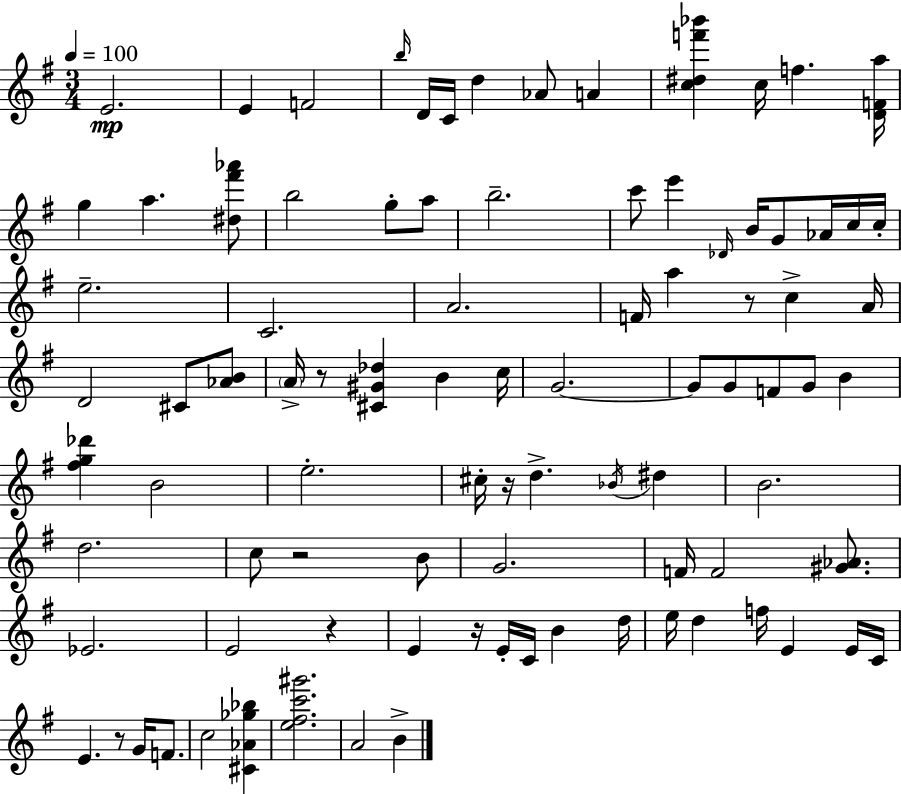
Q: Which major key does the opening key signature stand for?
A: G major